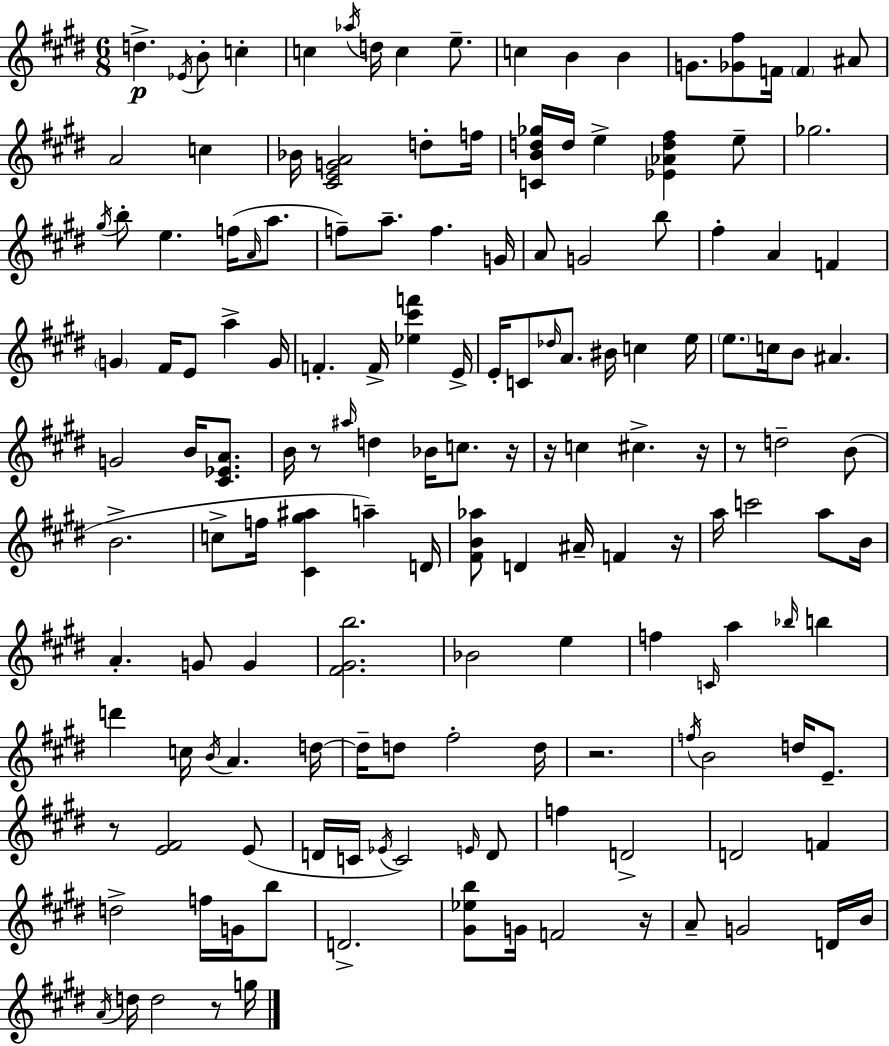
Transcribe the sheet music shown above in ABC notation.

X:1
T:
M:6/8
L:1/8
K:E
!p!!accent!=d3 {/_E/2} .B .=c2 | =c2 {/_a/2} =d/2 =c2 !tenuto!e3/2 | =c2 B2 B2 | =G3/2 [_Gf] =F/2 =F2 ^A |
A4 =c2 | _B/2 [CE=GA]4 .=d =f/2 | [=CB=d_g]/2 =d/2 !accent!e2 [_E_A=df]2 !tenuto!=e | _g6 |
{/g/2} .b e3 (=f/2 {A/2} a3/2 | !tenuto!=f) !tenuto!a3/2 =f3 =G/2 | A =G4 b | .f2 A2 =F2 |
=G2 F/2 E !accent!a2 =G/2 | .=F3 !accent!=F/2 [_ec'=f']2 !accent!=E/2 | .E/2 =C {_d/2} A3/2 ^B/2 =c2 e/2 | e3/2 =c/2 B ^A3 |
=G4 B/2 [C_EA]3/2 | B/2 z {^a/2} =d2 _B/2 =c3/2 z/2 | z/2 =c2 !accent!^c3 z/2 | z !tenuto!=d4 (B |
!accent!B6 | !accent!=c =f/2 [^Cg^a]2 !tenuto!=a2) =D/2 | [FB_a] =D2 !tenuto!^A/2 =F2 z/2 | a/2 =c'4 a B/2 |
.A3 =G =G2 | [FGb]6 | _B4 e2 | =f2 {=C/2} a2 {_b/2} =b2 |
=d'2 =c/2 {/B/2} A3 =d/2- | !tenuto!=d/2 =d .f4 =d/2 | z6 | {/=f/2} B4 =d/2 !tenuto!E3/2 |
z [EF]4 (E | =D/2 =C/2 {/_E/2} =C4) {=E/2} =D | =f2 !accent!=D4 | =D4 =F2 |
!accent!=d4 =f/2 =G/2 b | !accent!=D6 | [G_eb] =G/2 =F4 z/2 | !tenuto!A =G4 =D/2 B/2 |
{/A/2} =d/2 =d4 z =g/2 |]